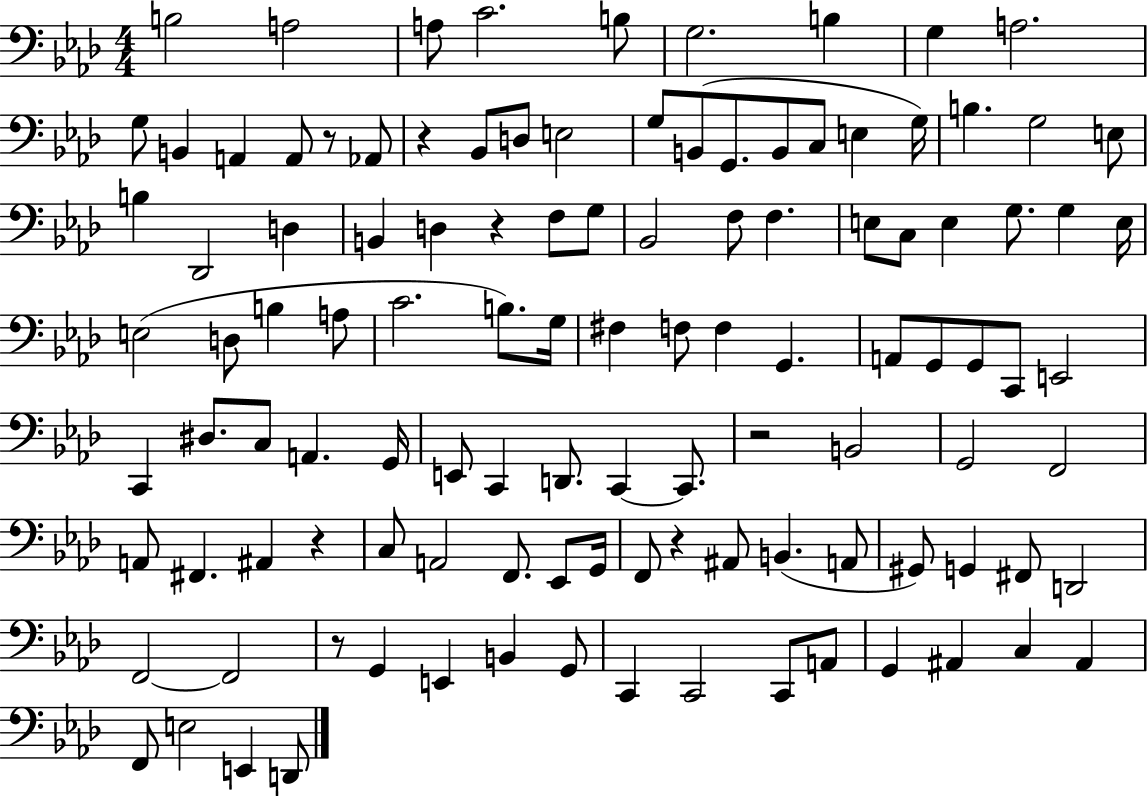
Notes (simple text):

B3/h A3/h A3/e C4/h. B3/e G3/h. B3/q G3/q A3/h. G3/e B2/q A2/q A2/e R/e Ab2/e R/q Bb2/e D3/e E3/h G3/e B2/e G2/e. B2/e C3/e E3/q G3/s B3/q. G3/h E3/e B3/q Db2/h D3/q B2/q D3/q R/q F3/e G3/e Bb2/h F3/e F3/q. E3/e C3/e E3/q G3/e. G3/q E3/s E3/h D3/e B3/q A3/e C4/h. B3/e. G3/s F#3/q F3/e F3/q G2/q. A2/e G2/e G2/e C2/e E2/h C2/q D#3/e. C3/e A2/q. G2/s E2/e C2/q D2/e. C2/q C2/e. R/h B2/h G2/h F2/h A2/e F#2/q. A#2/q R/q C3/e A2/h F2/e. Eb2/e G2/s F2/e R/q A#2/e B2/q. A2/e G#2/e G2/q F#2/e D2/h F2/h F2/h R/e G2/q E2/q B2/q G2/e C2/q C2/h C2/e A2/e G2/q A#2/q C3/q A#2/q F2/e E3/h E2/q D2/e